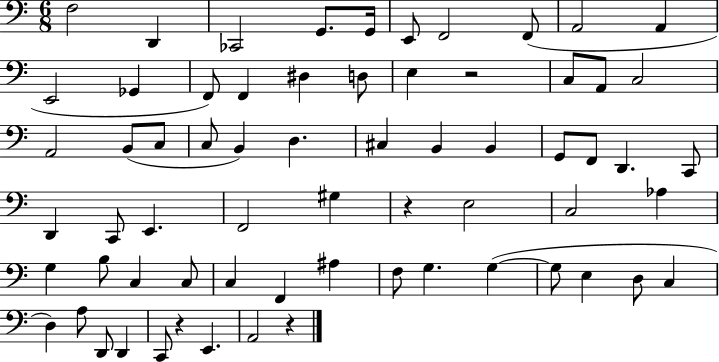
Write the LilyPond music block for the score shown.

{
  \clef bass
  \numericTimeSignature
  \time 6/8
  \key c \major
  f2 d,4 | ces,2 g,8. g,16 | e,8 f,2 f,8( | a,2 a,4 | \break e,2 ges,4 | f,8) f,4 dis4 d8 | e4 r2 | c8 a,8 c2 | \break a,2 b,8( c8 | c8 b,4) d4. | cis4 b,4 b,4 | g,8 f,8 d,4. c,8 | \break d,4 c,8 e,4. | f,2 gis4 | r4 e2 | c2 aes4 | \break g4 b8 c4 c8 | c4 f,4 ais4 | f8 g4. g4~( | g8 e4 d8 c4 | \break d4) a8 d,8 d,4 | c,8 r4 e,4. | a,2 r4 | \bar "|."
}